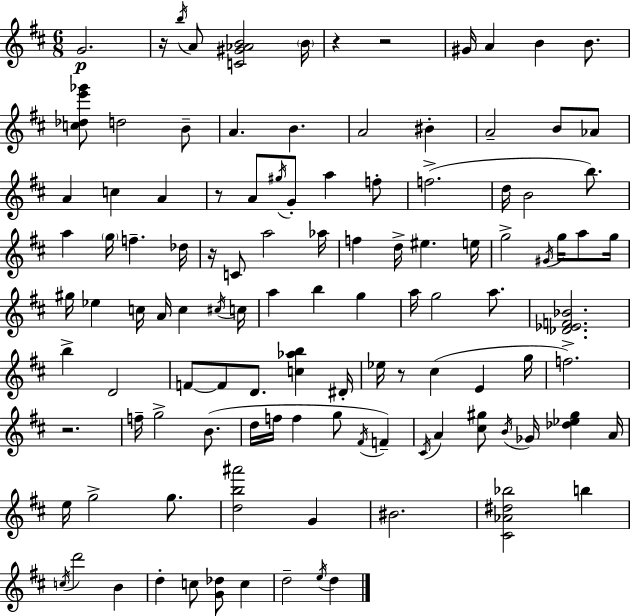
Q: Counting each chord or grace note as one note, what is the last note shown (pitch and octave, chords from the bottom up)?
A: D5